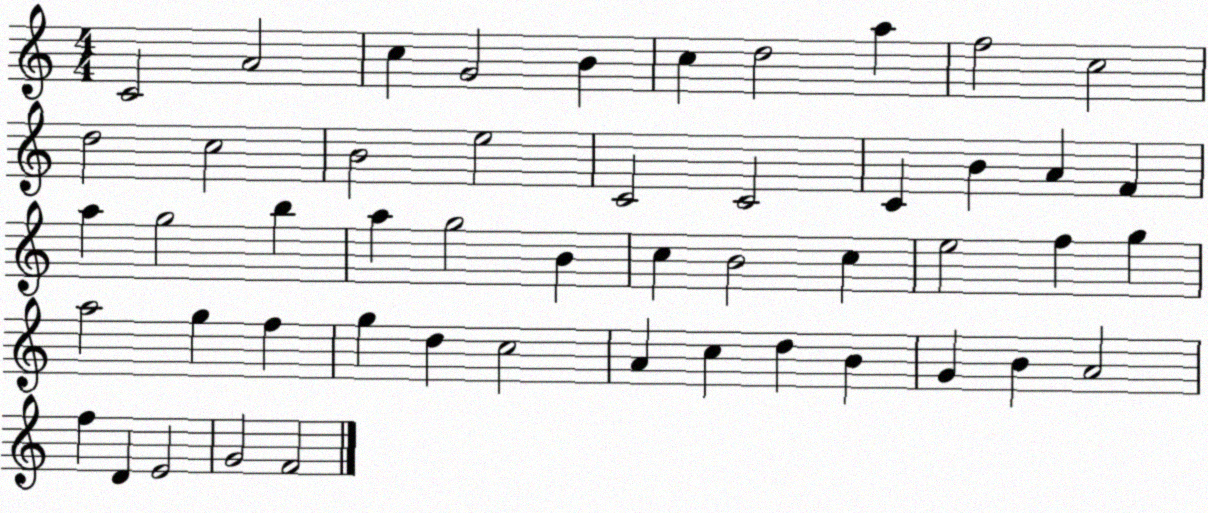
X:1
T:
M:4/4
L:1/8
K:C
C4 A4 | c2 G4 B2 | c2 d4 a2 | f4 c4 |
d4 c4 | B4 e4 | C4 C4 | C2 B2 A2 F2 |
a2 g4 b2 | a2 g4 B2 | c2 B4 c2 | e4 f2 g2 |
a4 g2 f2 | g2 d2 c4 | A2 c2 d2 B2 | G2 B2 A4 |
f2 D2 E4 | G4 F4 |]